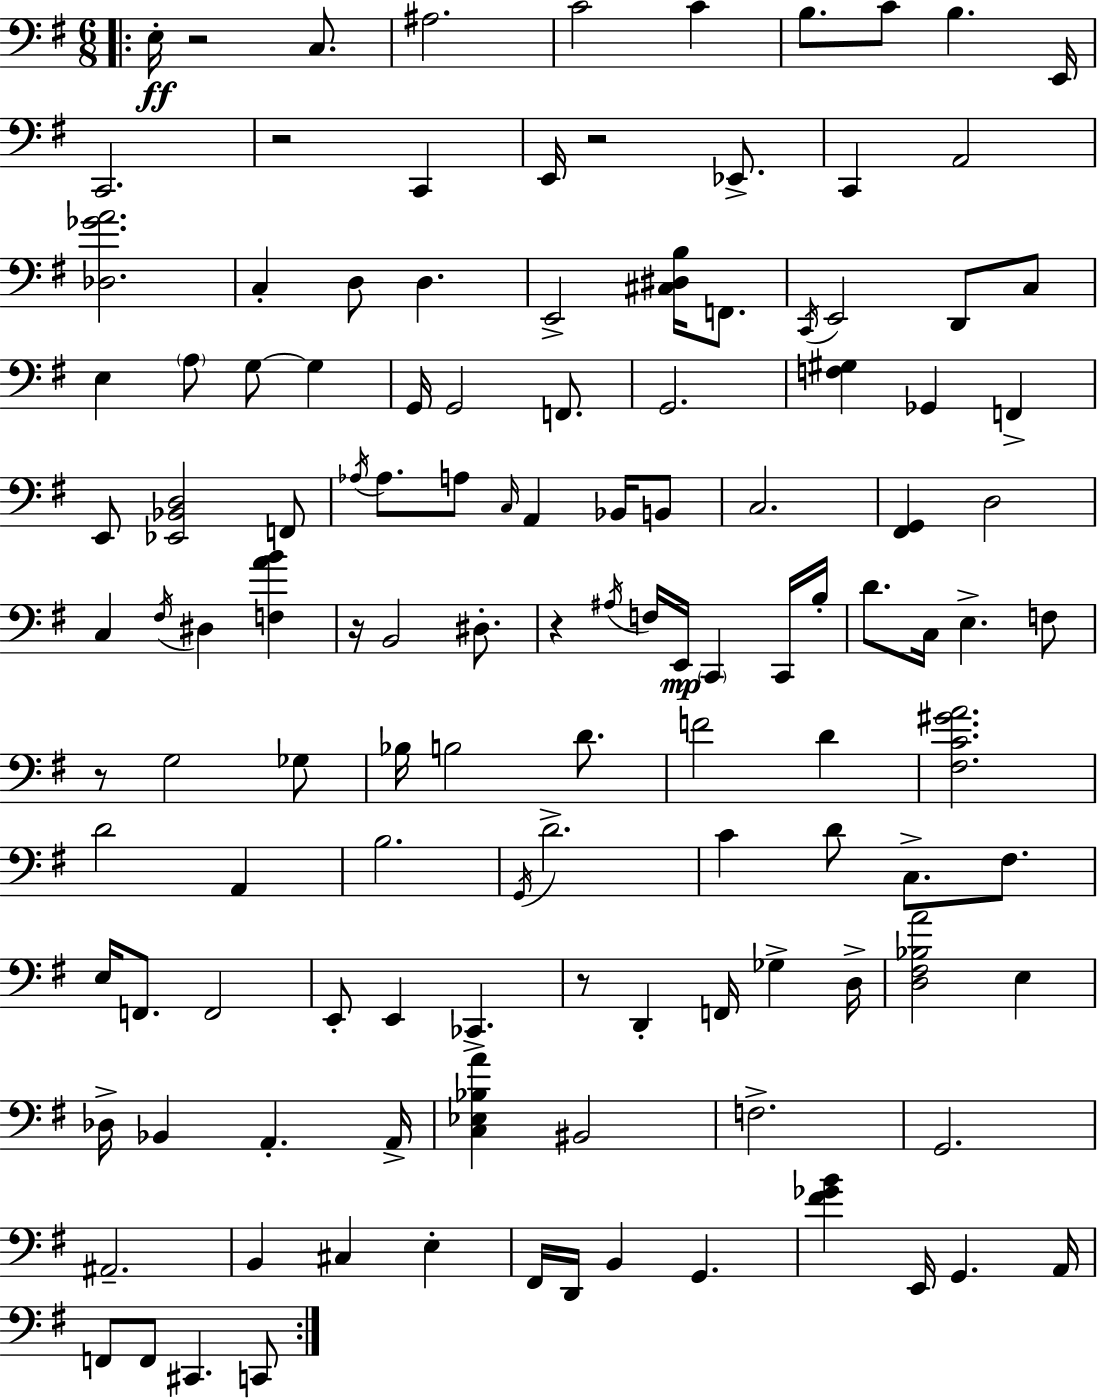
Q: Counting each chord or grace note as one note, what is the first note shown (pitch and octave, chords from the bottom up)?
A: E3